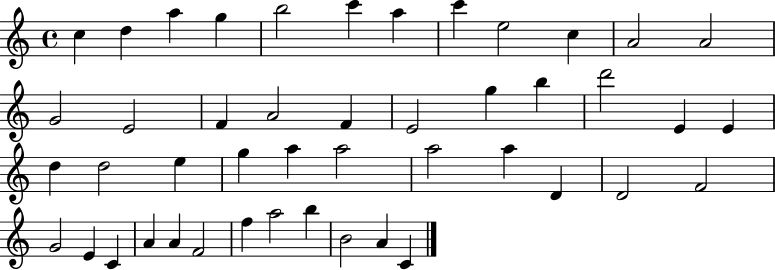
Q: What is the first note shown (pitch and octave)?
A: C5